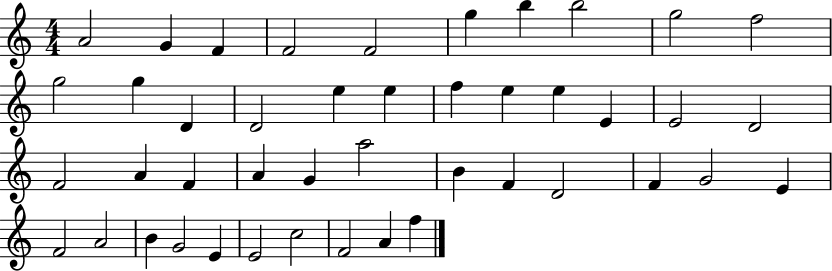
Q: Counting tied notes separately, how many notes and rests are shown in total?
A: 44